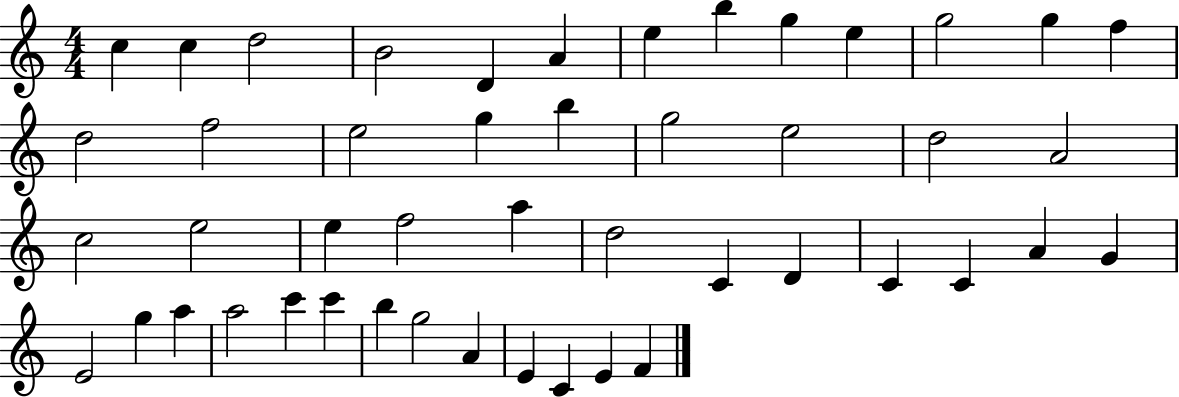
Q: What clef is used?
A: treble